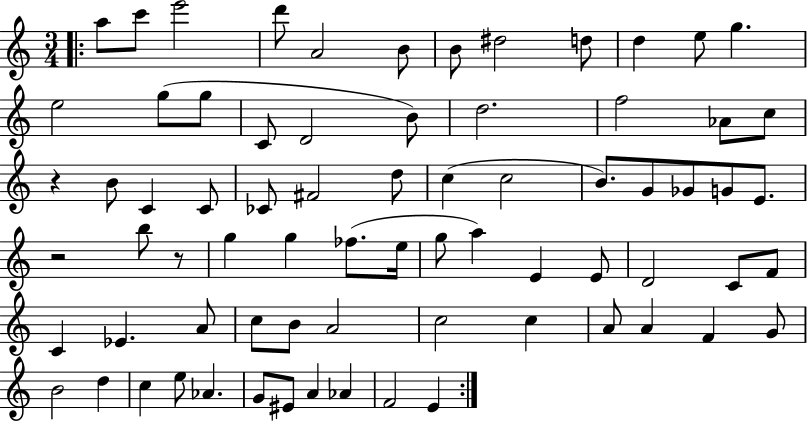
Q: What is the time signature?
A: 3/4